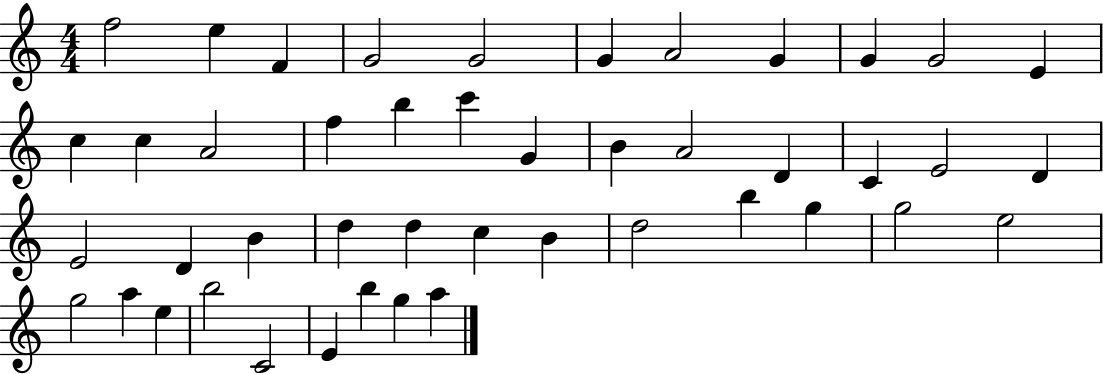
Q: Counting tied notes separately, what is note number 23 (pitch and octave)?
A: E4